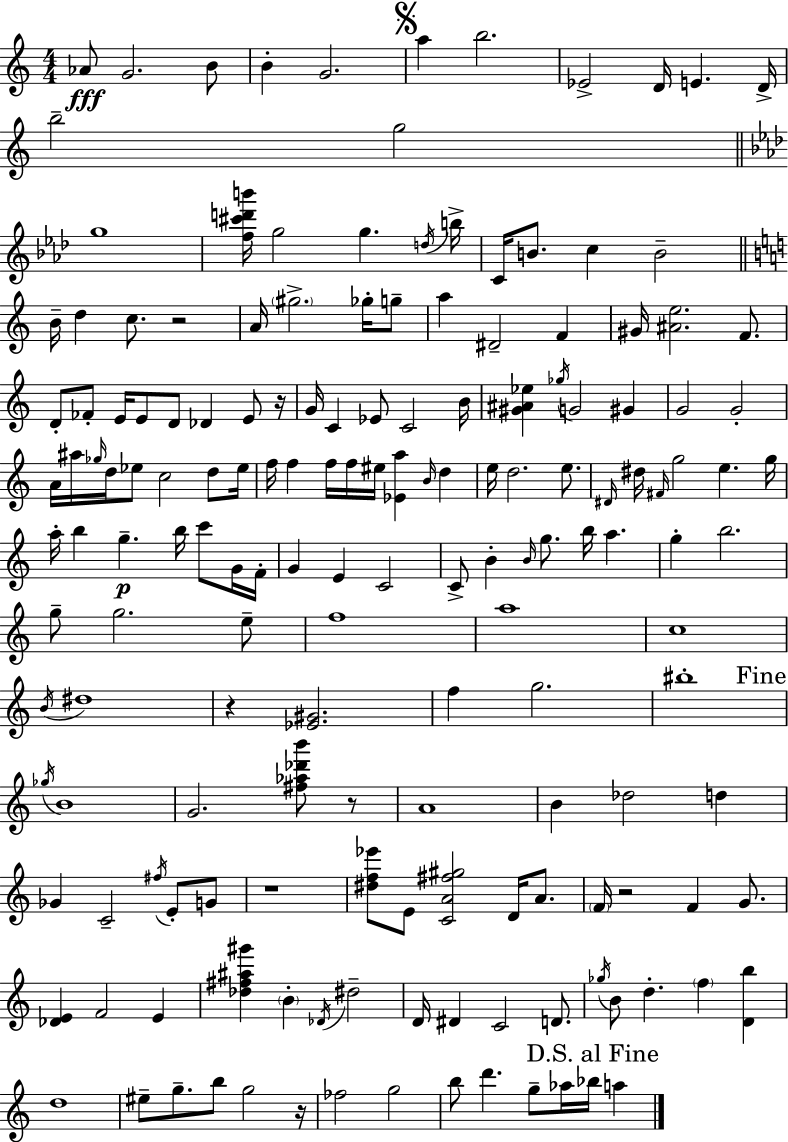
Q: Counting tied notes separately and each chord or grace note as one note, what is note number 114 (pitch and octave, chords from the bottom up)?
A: A4